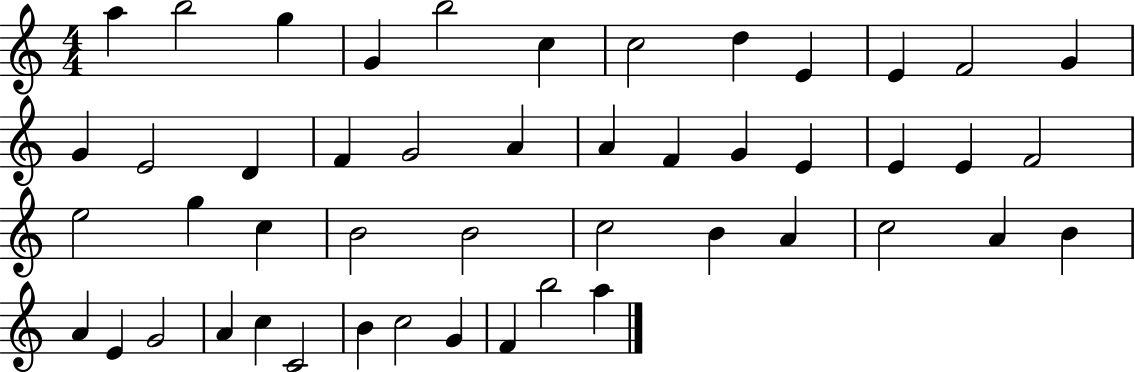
X:1
T:
M:4/4
L:1/8
K:C
a2 b4 g2 | G2 b4 c2 | c4 d2 E2 | E2 F4 G2 |
G2 E4 D2 | F2 G4 A2 | A2 F2 G2 E2 | E2 E2 F4 |
e4 g2 c2 | B4 B4 | c4 B2 A2 | c4 A2 B2 |
A2 E2 G4 | A2 c2 C4 | B2 c4 G2 | F2 b4 a2 |]